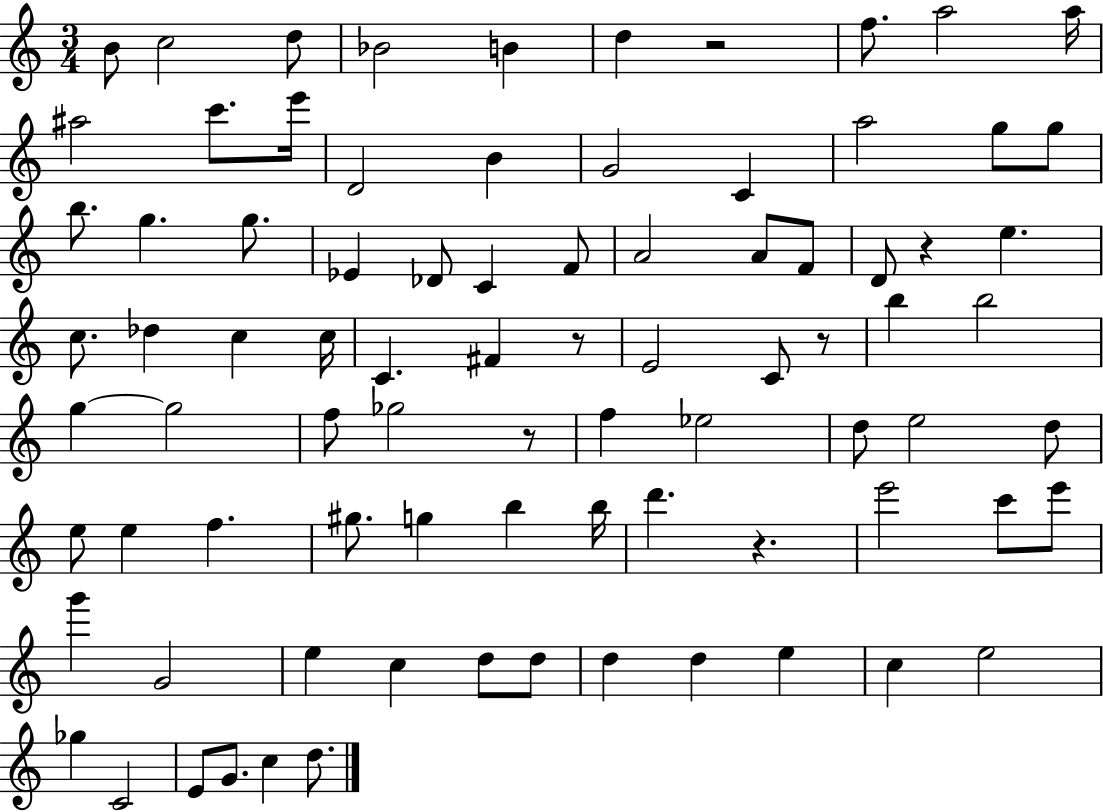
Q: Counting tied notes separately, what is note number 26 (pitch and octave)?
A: F4